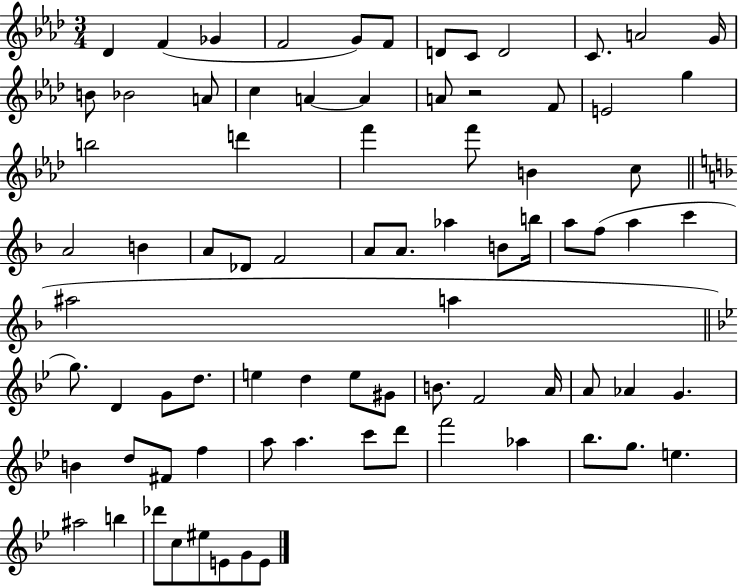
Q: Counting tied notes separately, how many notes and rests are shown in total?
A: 80